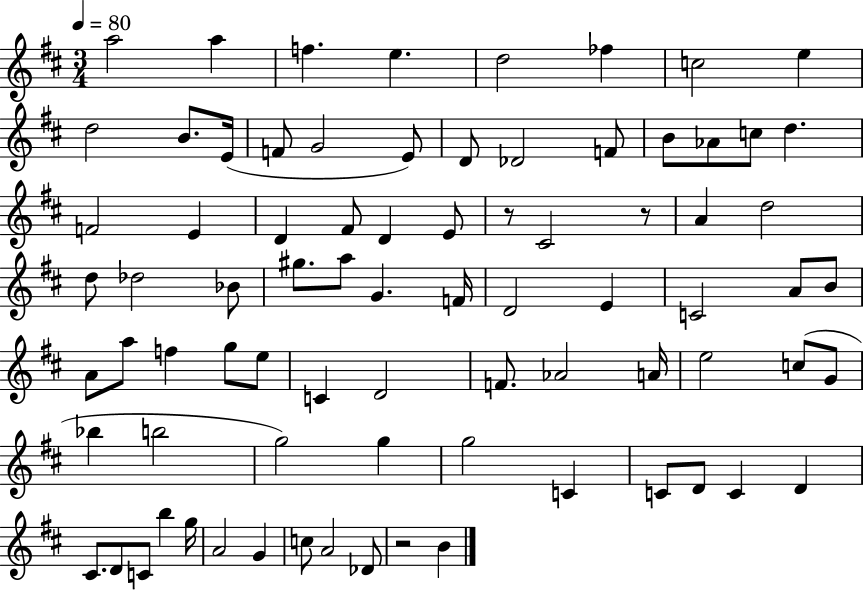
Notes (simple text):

A5/h A5/q F5/q. E5/q. D5/h Fb5/q C5/h E5/q D5/h B4/e. E4/s F4/e G4/h E4/e D4/e Db4/h F4/e B4/e Ab4/e C5/e D5/q. F4/h E4/q D4/q F#4/e D4/q E4/e R/e C#4/h R/e A4/q D5/h D5/e Db5/h Bb4/e G#5/e. A5/e G4/q. F4/s D4/h E4/q C4/h A4/e B4/e A4/e A5/e F5/q G5/e E5/e C4/q D4/h F4/e. Ab4/h A4/s E5/h C5/e G4/e Bb5/q B5/h G5/h G5/q G5/h C4/q C4/e D4/e C4/q D4/q C#4/e. D4/e C4/e B5/q G5/s A4/h G4/q C5/e A4/h Db4/e R/h B4/q